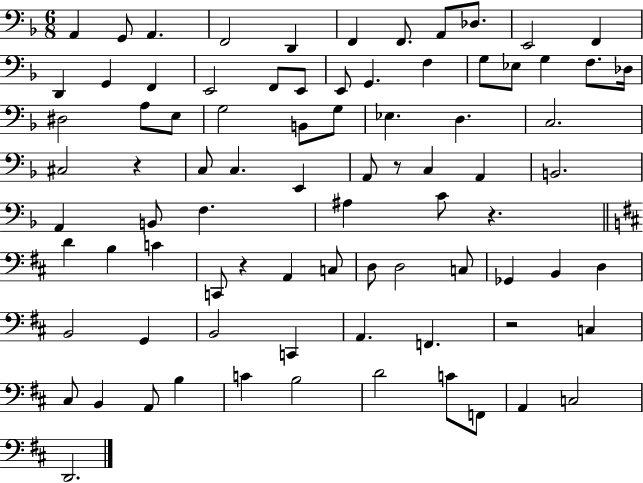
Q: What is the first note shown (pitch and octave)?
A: A2